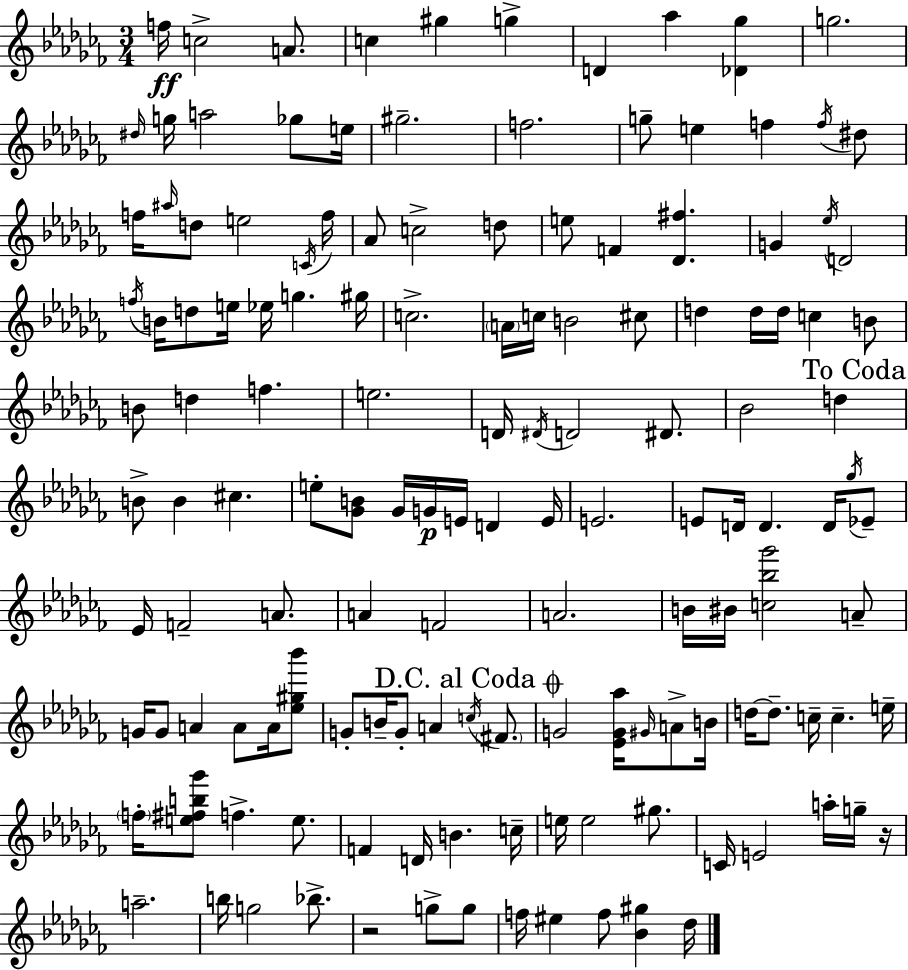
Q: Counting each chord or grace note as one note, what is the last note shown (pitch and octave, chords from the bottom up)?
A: Db5